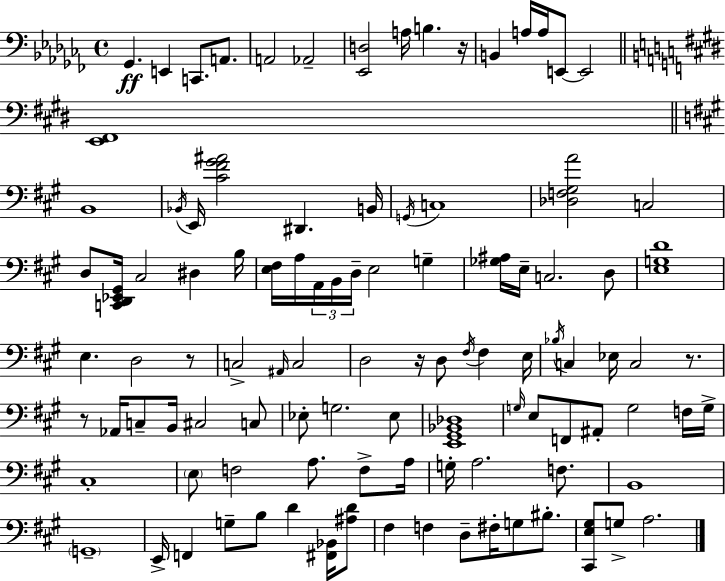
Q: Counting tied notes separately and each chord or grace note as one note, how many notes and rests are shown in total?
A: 104